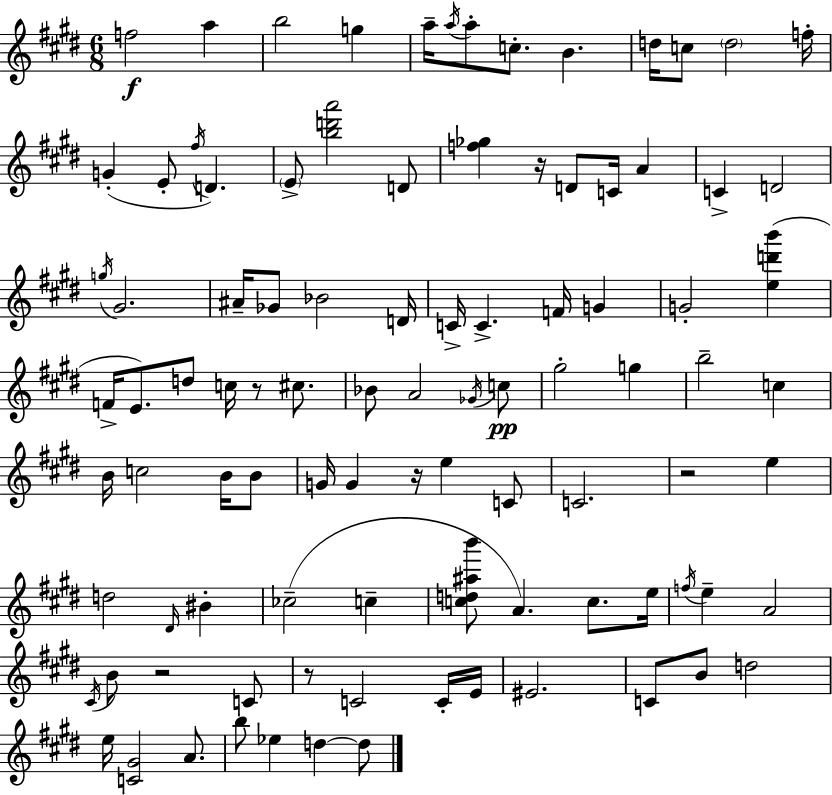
{
  \clef treble
  \numericTimeSignature
  \time 6/8
  \key e \major
  f''2\f a''4 | b''2 g''4 | a''16-- \acciaccatura { a''16 } a''8-. c''8.-. b'4. | d''16 c''8 \parenthesize d''2 f''16-. | \break g'4-.( e'8-. \acciaccatura { fis''16 }) d'4. | \parenthesize e'8-> <b'' d''' a'''>2 d'8 | <f'' ges''>4 r16 d'8 c'16 a'4 | c'4-> d'2 | \break \acciaccatura { g''16 } gis'2. | ais'16-- ges'8 bes'2 d'16 | c'16-> c'4.-> f'16 g'4 | g'2-. <e'' d''' b'''>4( | \break f'16-> e'8.) d''8 c''16 r8 cis''8. | bes'8 a'2 \acciaccatura { ges'16 } c''8\pp | gis''2-. g''4 | b''2-- c''4 | \break b'16 c''2 b'16 b'8 | g'16 g'4 r16 e''4 c'8 | c'2. | r2 e''4 | \break d''2 \grace { dis'16 } bis'4-. | ces''2--( c''4-- | <c'' d'' ais'' b'''>8 a'4.) c''8. e''16 | \acciaccatura { f''16 } e''4-- a'2 | \break \acciaccatura { cis'16 } b'8 r2 c'8 | r8 c'2 c'16-. e'16 | eis'2. | c'8 b'8 d''2 | \break e''16 <c' gis'>2 a'8. | b''8 ees''4 d''4~ d''8 | \bar "|."
}